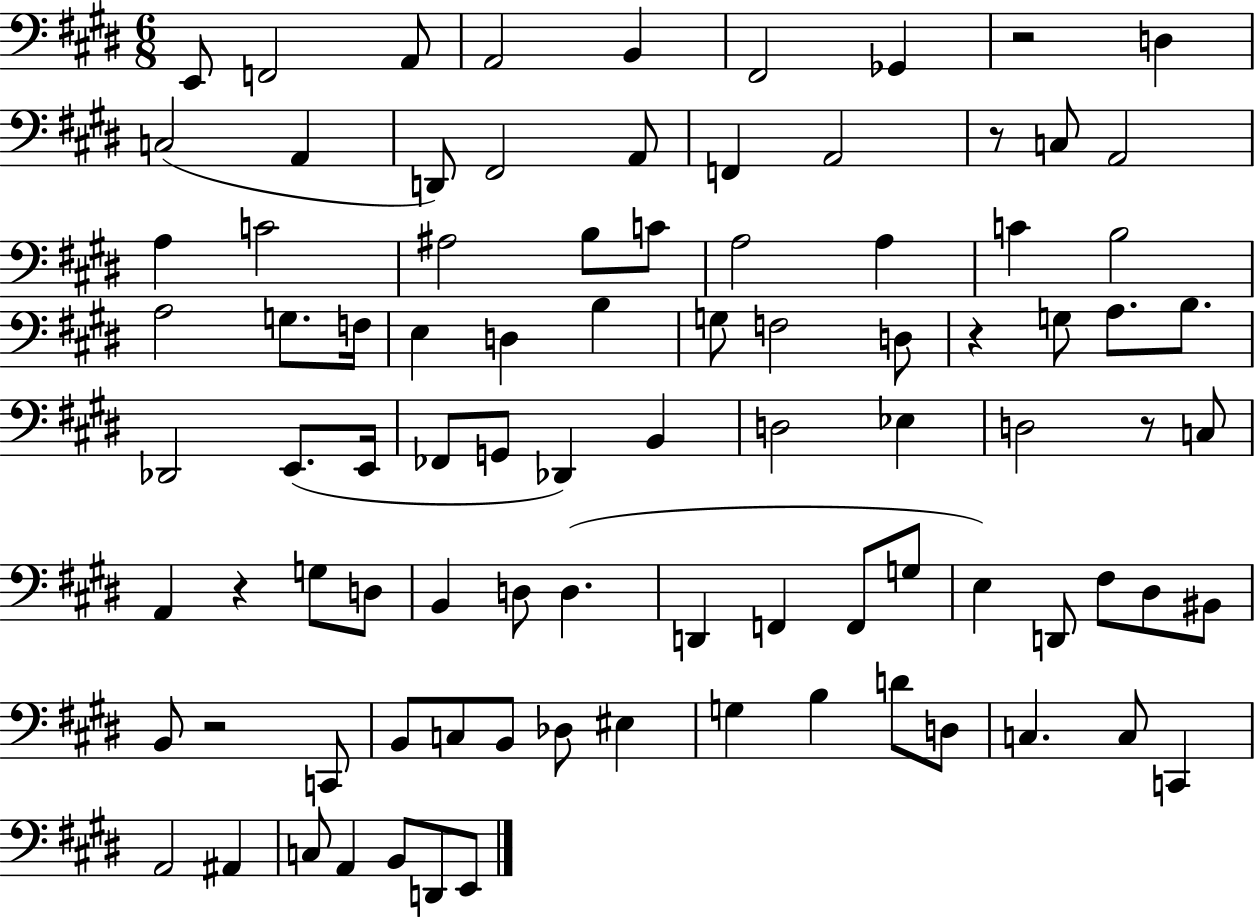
X:1
T:
M:6/8
L:1/8
K:E clef=bass
E,, =F,,4 A,, | A,,4 B,,2 | F,,4 _G,,2 | z4 =D,2 |
(=C,4 A,,2 | =D,,) F,,4 A,, | =F,,2 A,,4 | z =C, A,,4 |
A,2 =C4 | ^A,4 B, =C | A,4 A,2 | =C2 B,4 |
A,4 =G,3/2 =F,/2 | E,2 =D,2 B,2 | =G, =F,4 =D, | z2 =G, A,3/2 B,3/2 |
_D,,4 (E,,3/2 E,,/2 | _F,, =G,, _D,,2) B,,2 | =D,4 _E,2 | =D,4 z =C, |
A,,2 z2 =G, =D, | B,,2 =D, (=D,3 | =D,,2 =F,,2 =F,, =G, | E,2) =D,, F, ^D, ^B,, |
B,, z4 =C,, | B,, =C, B,, _D, ^E,2 | =G,2 B,2 =D =D, | =C,3 =C, =C,,2 |
A,,4 ^A,,2 | =C, A,,2 B,, =D,, E,, |]